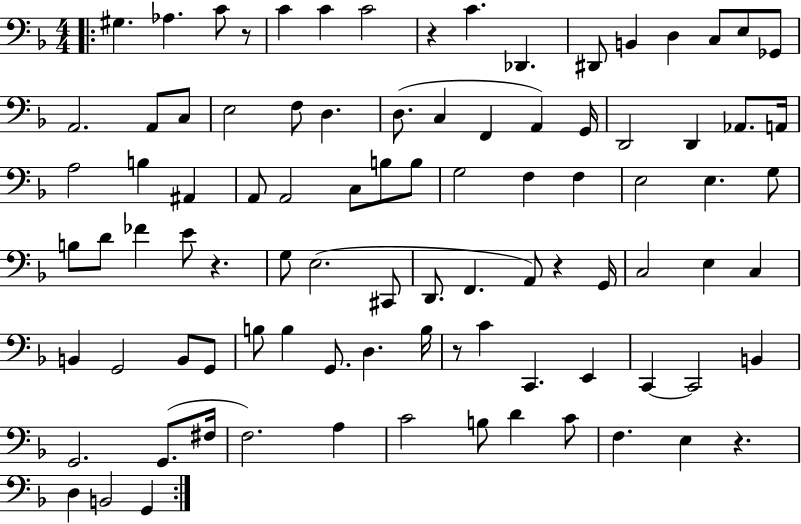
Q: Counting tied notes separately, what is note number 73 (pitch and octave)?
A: G2